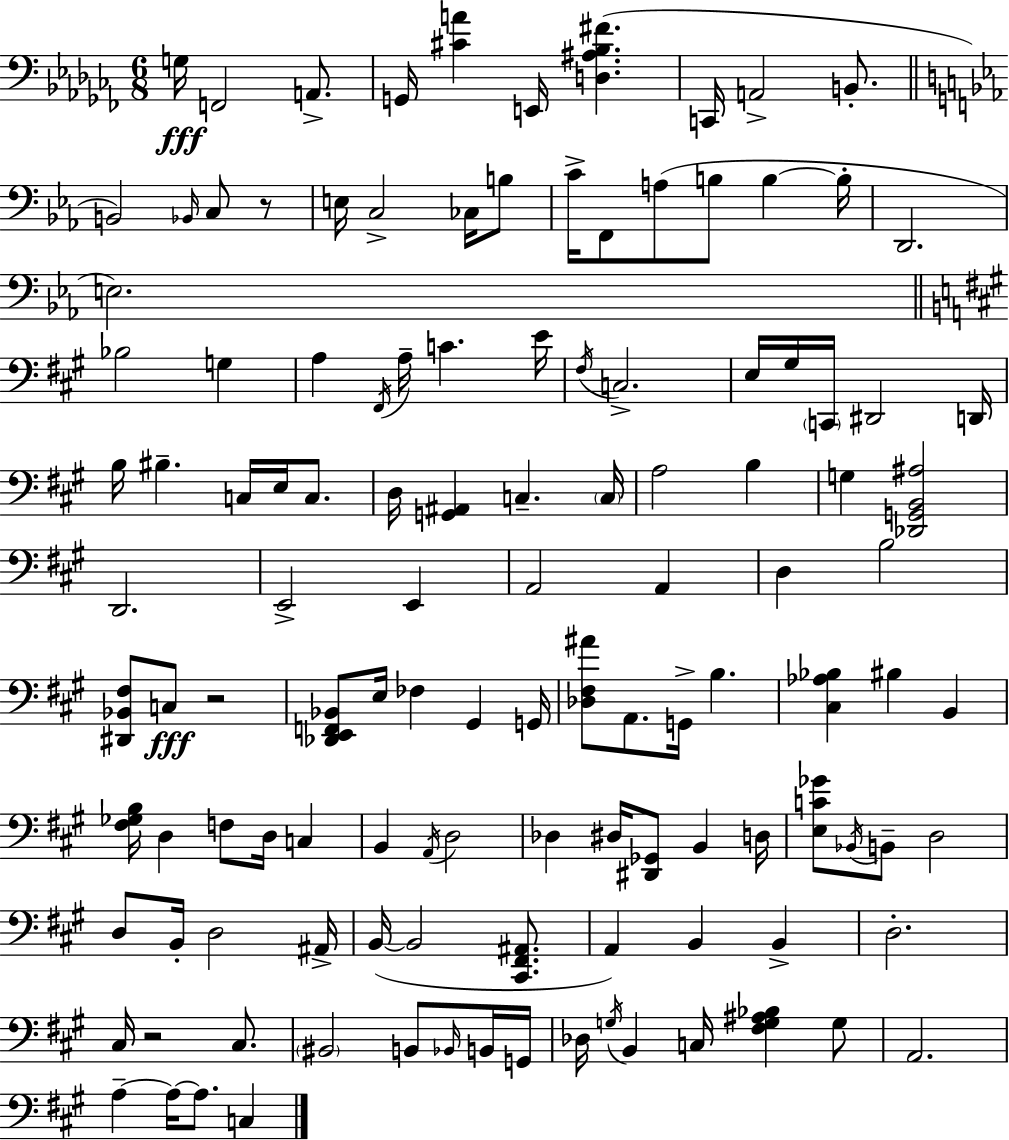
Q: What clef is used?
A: bass